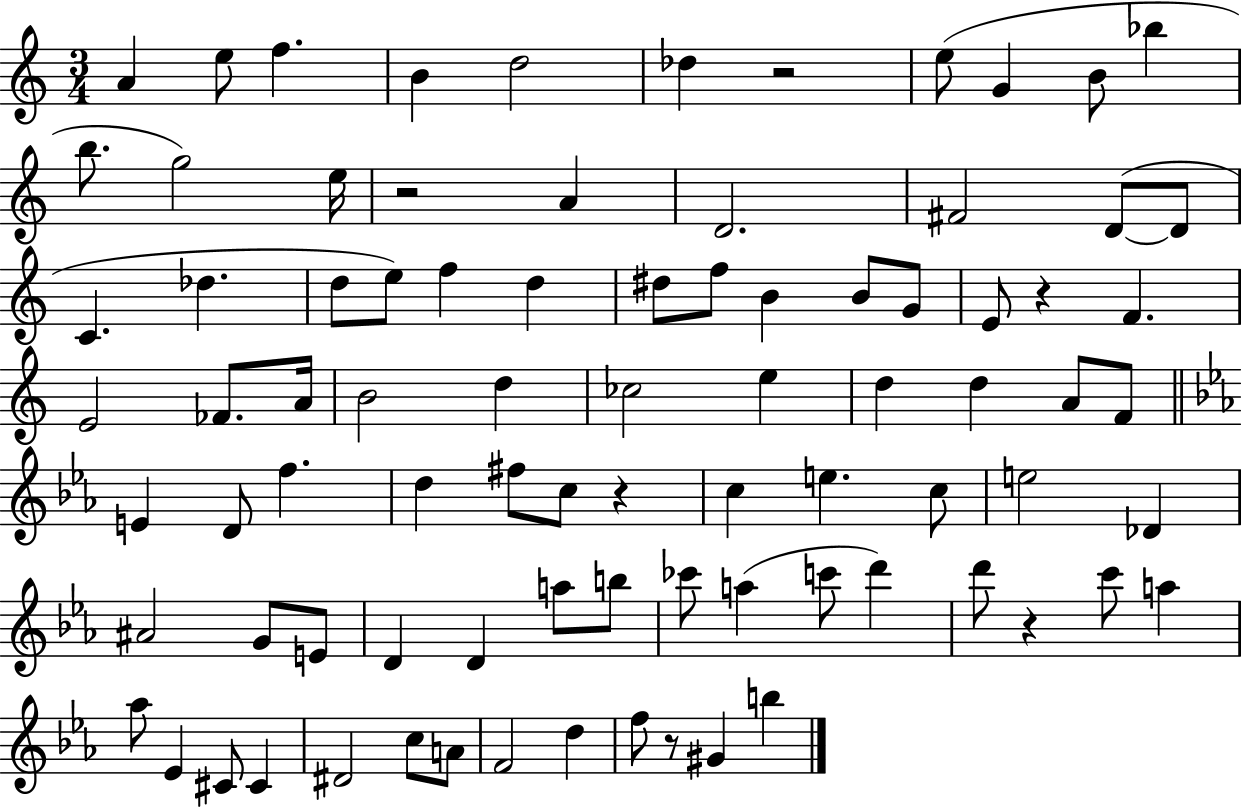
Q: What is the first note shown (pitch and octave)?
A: A4